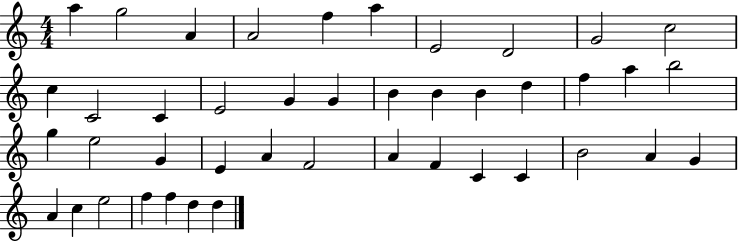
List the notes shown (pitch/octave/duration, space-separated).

A5/q G5/h A4/q A4/h F5/q A5/q E4/h D4/h G4/h C5/h C5/q C4/h C4/q E4/h G4/q G4/q B4/q B4/q B4/q D5/q F5/q A5/q B5/h G5/q E5/h G4/q E4/q A4/q F4/h A4/q F4/q C4/q C4/q B4/h A4/q G4/q A4/q C5/q E5/h F5/q F5/q D5/q D5/q